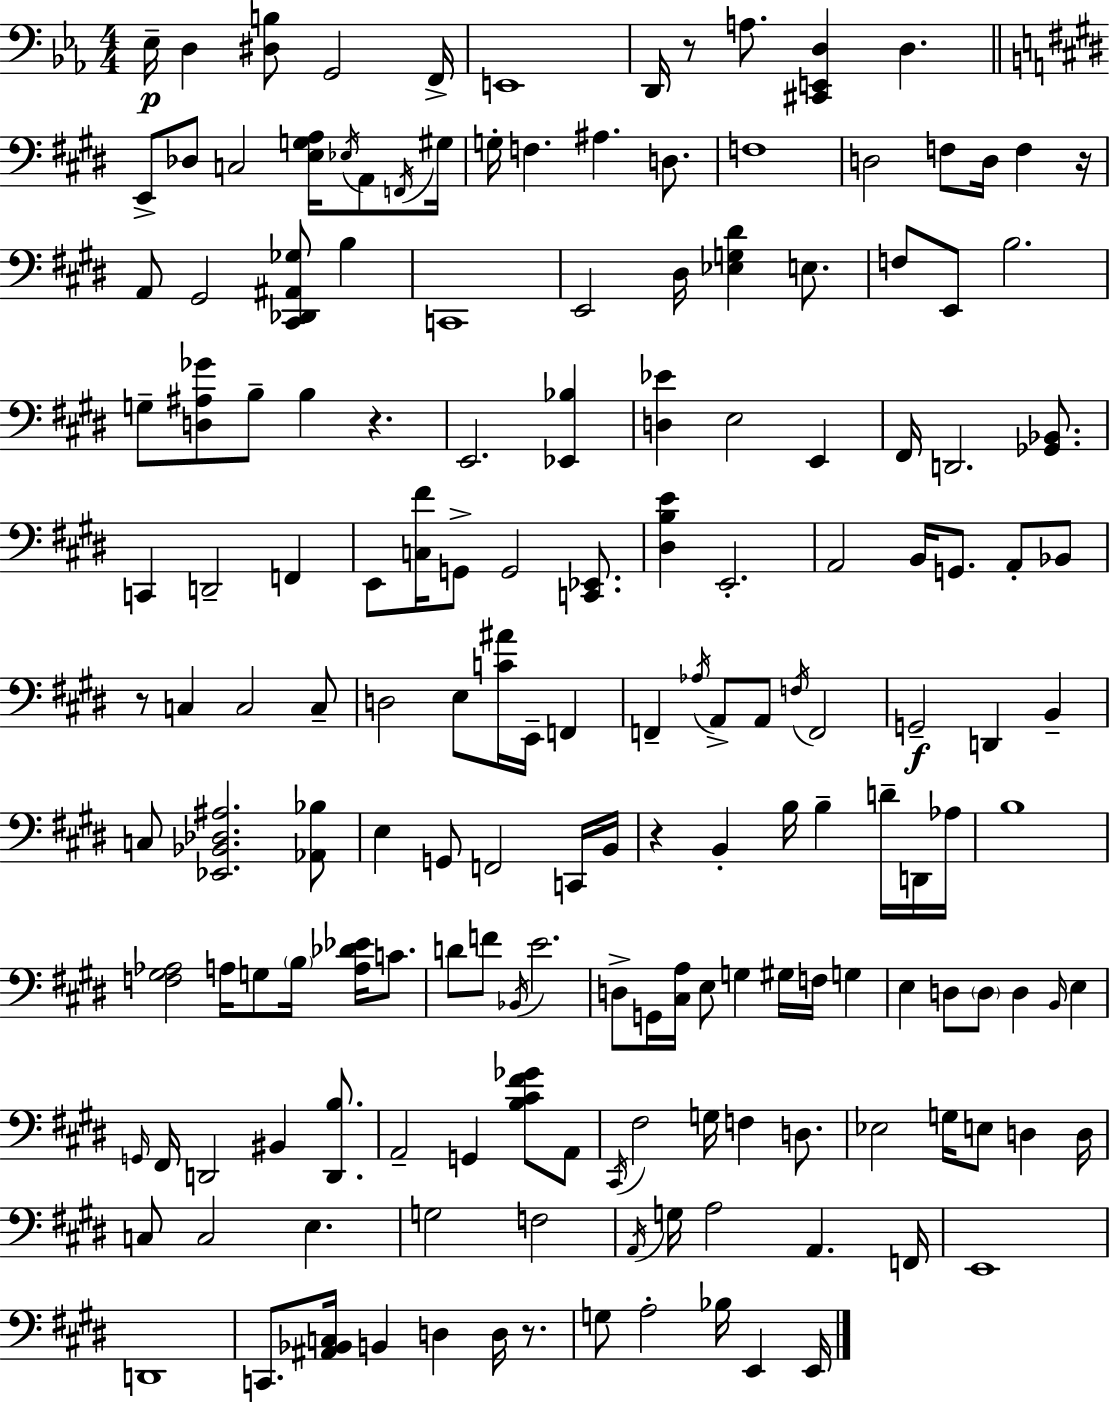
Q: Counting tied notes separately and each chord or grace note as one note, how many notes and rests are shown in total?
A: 169